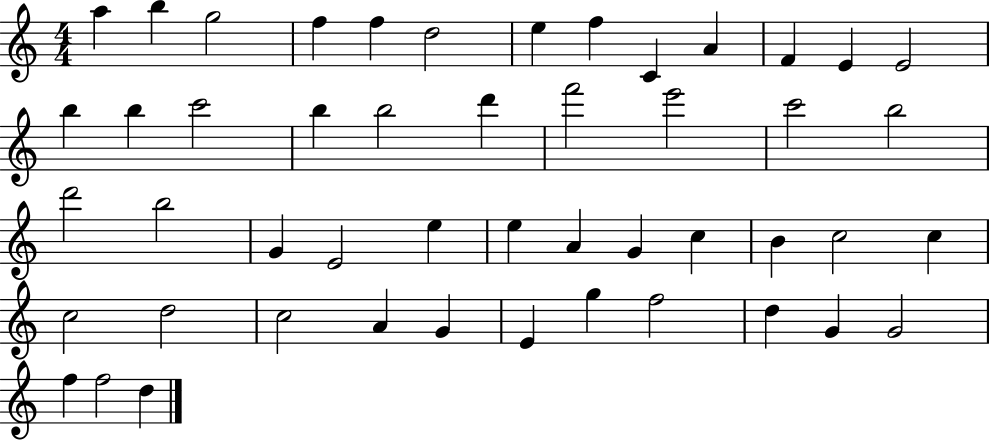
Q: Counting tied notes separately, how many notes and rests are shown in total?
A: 49